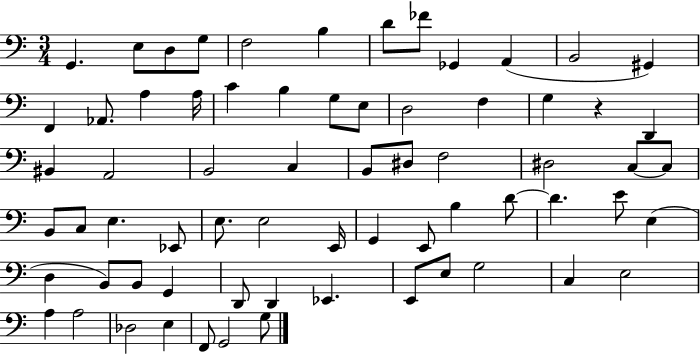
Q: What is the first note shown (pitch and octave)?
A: G2